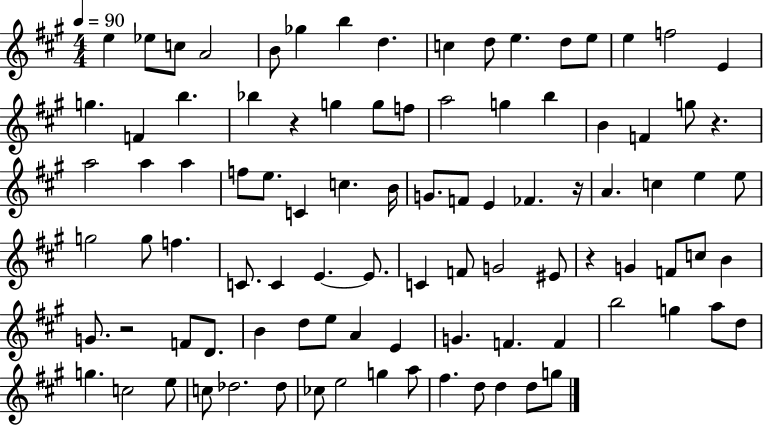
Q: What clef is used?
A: treble